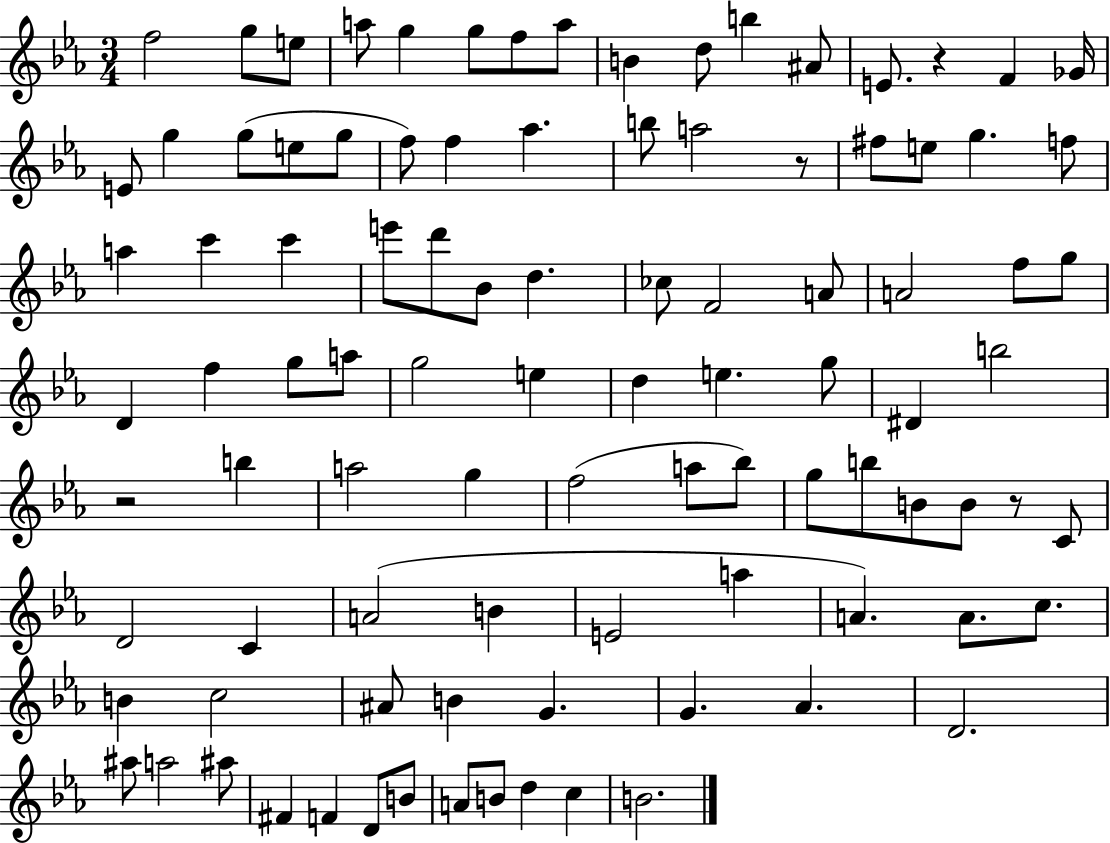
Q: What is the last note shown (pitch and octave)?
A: B4